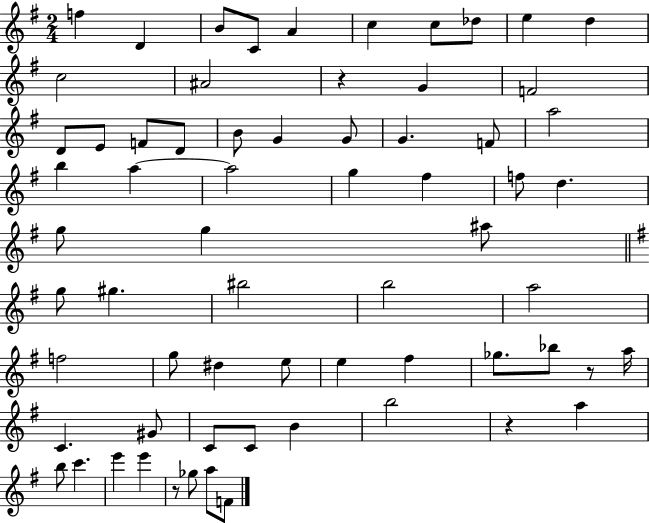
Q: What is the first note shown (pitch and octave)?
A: F5